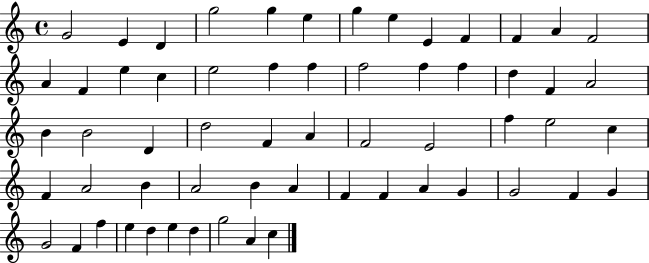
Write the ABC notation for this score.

X:1
T:
M:C
L:1/8
K:C
G4 E2 D2 | g4 g2 e2 | g2 e2 E2 F2 | F2 A2 F4 |
A2 F2 e2 c2 | e4 f2 f2 | f4 f2 f2 | d2 F2 A4 |
B2 B4 D2 | d4 F2 A2 | F4 E4 | f2 e4 c2 |
F2 A4 B2 | A4 B2 A2 | F2 F2 A2 G2 | G4 F2 G2 |
G4 F2 f2 | e2 d2 e2 d2 | g4 A2 c2 |]